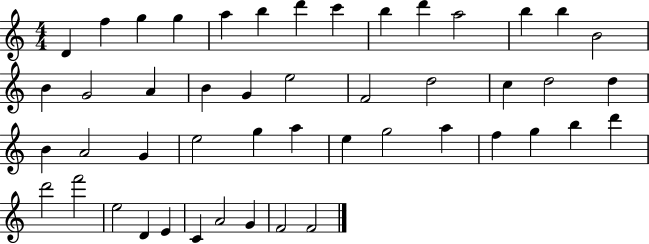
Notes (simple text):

D4/q F5/q G5/q G5/q A5/q B5/q D6/q C6/q B5/q D6/q A5/h B5/q B5/q B4/h B4/q G4/h A4/q B4/q G4/q E5/h F4/h D5/h C5/q D5/h D5/q B4/q A4/h G4/q E5/h G5/q A5/q E5/q G5/h A5/q F5/q G5/q B5/q D6/q D6/h F6/h E5/h D4/q E4/q C4/q A4/h G4/q F4/h F4/h